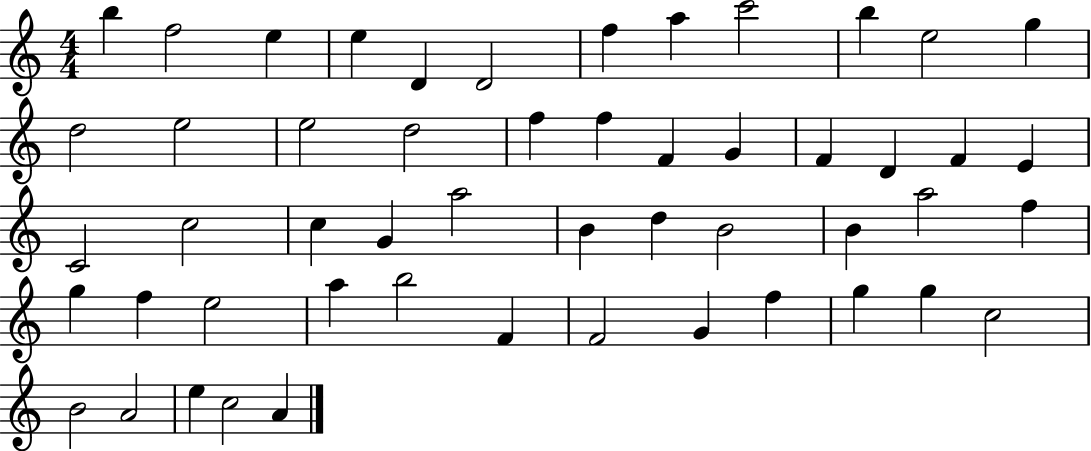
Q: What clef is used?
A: treble